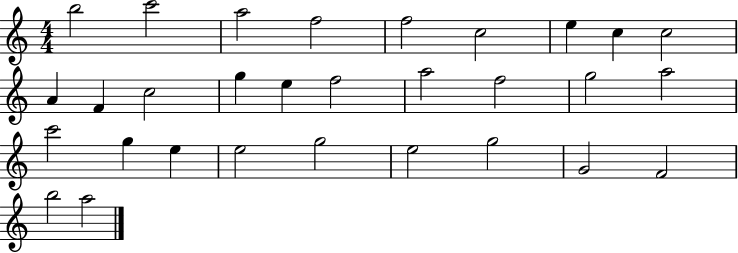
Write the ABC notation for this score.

X:1
T:
M:4/4
L:1/8
K:C
b4 c'4 | a4 f4 | f4 c4 | e2 c2 c4 |
A2 F2 c4 | g2 e2 f4 | a4 f4 | g4 a4 |
c'4 g2 e2 | e4 g4 | e4 g4 | G4 F4 |
b4 a4 |]